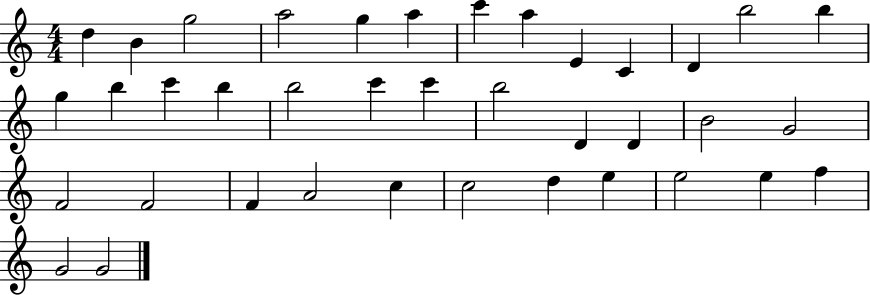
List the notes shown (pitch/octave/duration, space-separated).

D5/q B4/q G5/h A5/h G5/q A5/q C6/q A5/q E4/q C4/q D4/q B5/h B5/q G5/q B5/q C6/q B5/q B5/h C6/q C6/q B5/h D4/q D4/q B4/h G4/h F4/h F4/h F4/q A4/h C5/q C5/h D5/q E5/q E5/h E5/q F5/q G4/h G4/h